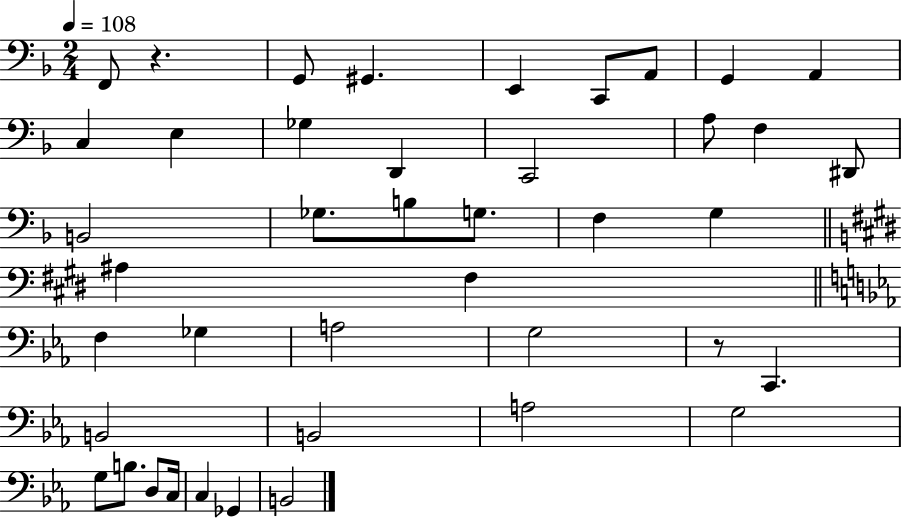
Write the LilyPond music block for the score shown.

{
  \clef bass
  \numericTimeSignature
  \time 2/4
  \key f \major
  \tempo 4 = 108
  f,8 r4. | g,8 gis,4. | e,4 c,8 a,8 | g,4 a,4 | \break c4 e4 | ges4 d,4 | c,2 | a8 f4 dis,8 | \break b,2 | ges8. b8 g8. | f4 g4 | \bar "||" \break \key e \major ais4 fis4 | \bar "||" \break \key ees \major f4 ges4 | a2 | g2 | r8 c,4. | \break b,2 | b,2 | a2 | g2 | \break g8 b8. d8 c16 | c4 ges,4 | b,2 | \bar "|."
}